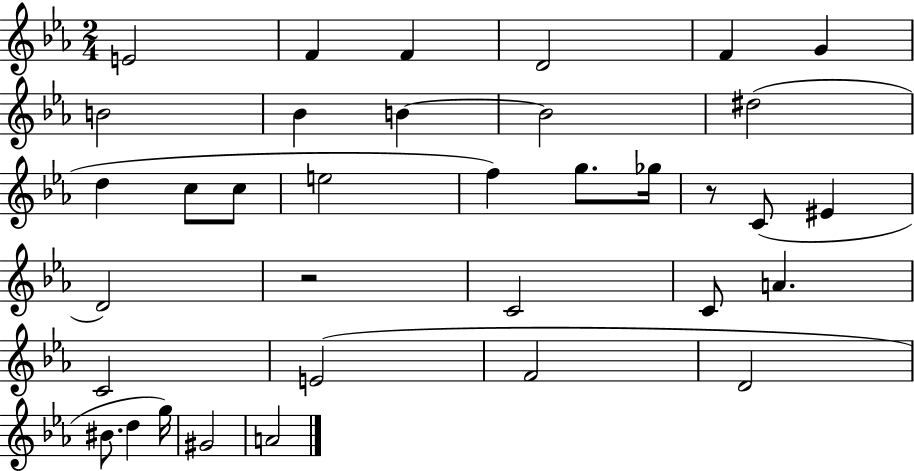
{
  \clef treble
  \numericTimeSignature
  \time 2/4
  \key ees \major
  e'2 | f'4 f'4 | d'2 | f'4 g'4 | \break b'2 | bes'4 b'4~ | b'2 | dis''2( | \break d''4 c''8 c''8 | e''2 | f''4) g''8. ges''16 | r8 c'8( eis'4 | \break d'2) | r2 | c'2 | c'8 a'4. | \break c'2 | e'2( | f'2 | d'2 | \break bis'8. d''4 g''16) | gis'2 | a'2 | \bar "|."
}